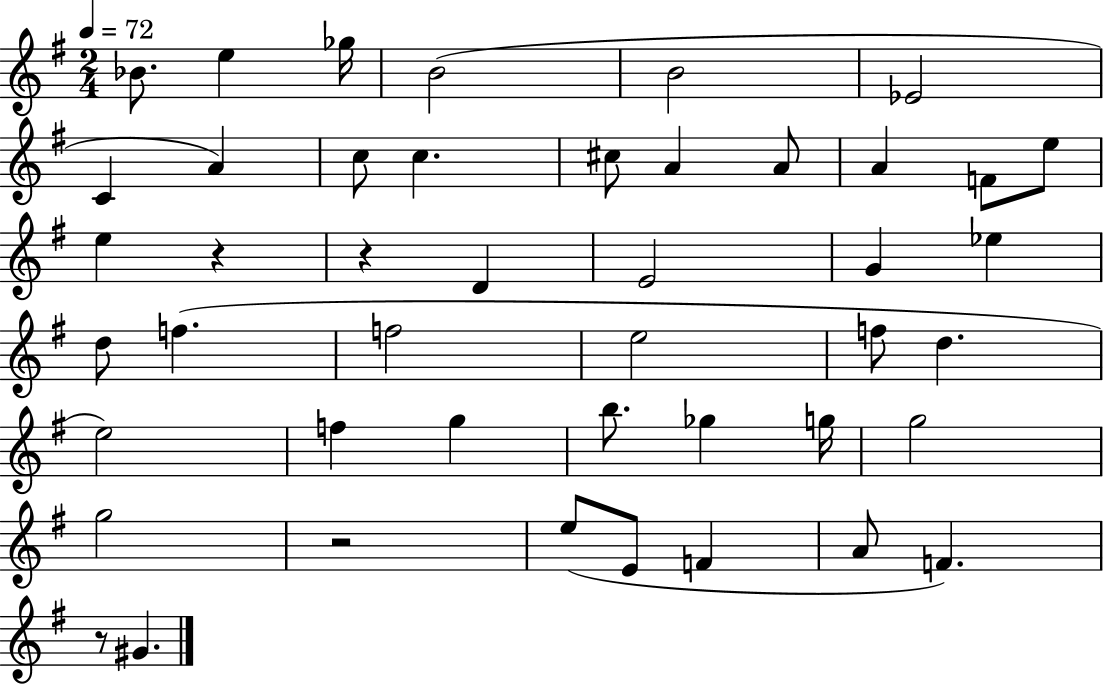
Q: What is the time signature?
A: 2/4